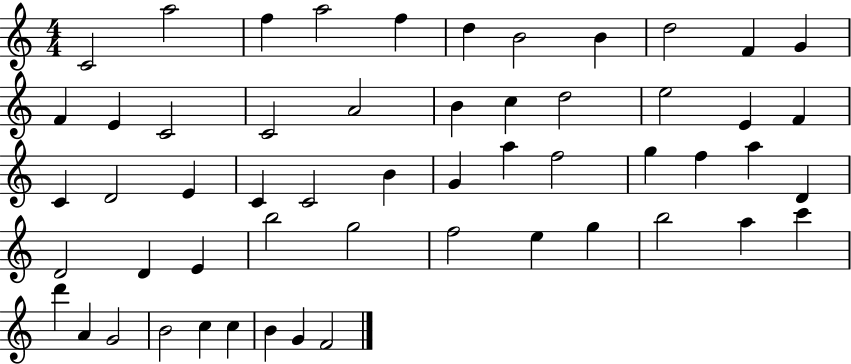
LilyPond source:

{
  \clef treble
  \numericTimeSignature
  \time 4/4
  \key c \major
  c'2 a''2 | f''4 a''2 f''4 | d''4 b'2 b'4 | d''2 f'4 g'4 | \break f'4 e'4 c'2 | c'2 a'2 | b'4 c''4 d''2 | e''2 e'4 f'4 | \break c'4 d'2 e'4 | c'4 c'2 b'4 | g'4 a''4 f''2 | g''4 f''4 a''4 d'4 | \break d'2 d'4 e'4 | b''2 g''2 | f''2 e''4 g''4 | b''2 a''4 c'''4 | \break d'''4 a'4 g'2 | b'2 c''4 c''4 | b'4 g'4 f'2 | \bar "|."
}